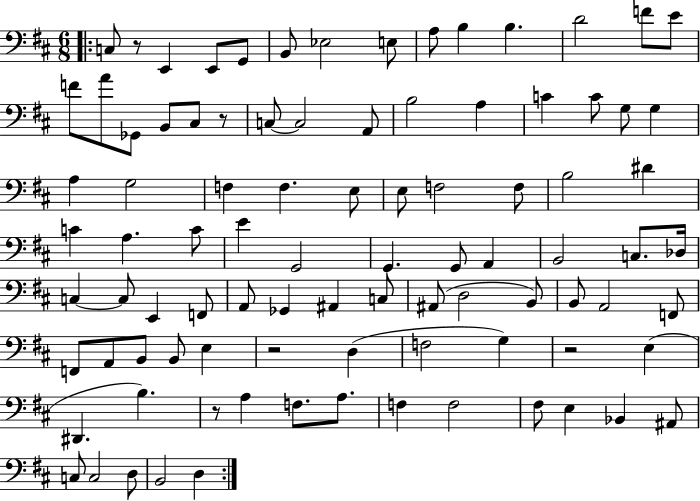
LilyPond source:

{
  \clef bass
  \numericTimeSignature
  \time 6/8
  \key d \major
  \repeat volta 2 { \bar ".|:" c8 r8 e,4 e,8 g,8 | b,8 ees2 e8 | a8 b4 b4. | d'2 f'8 e'8 | \break f'8 a'8 ges,8 b,8 cis8 r8 | c8~ c2 a,8 | b2 a4 | c'4 c'8 g8 g4 | \break a4 g2 | f4 f4. e8 | e8 f2 f8 | b2 dis'4 | \break c'4 a4. c'8 | e'4 g,2 | g,4. g,8 a,4 | b,2 c8. des16 | \break c4~ c8 e,4 f,8 | a,8 ges,4 ais,4 c8 | ais,8( d2 b,8) | b,8 a,2 f,8 | \break f,8 a,8 b,8 b,8 e4 | r2 d4( | f2 g4) | r2 e4( | \break dis,4. b4.) | r8 a4 f8. a8. | f4 f2 | fis8 e4 bes,4 ais,8 | \break c8 c2 d8 | b,2 d4 | }
}